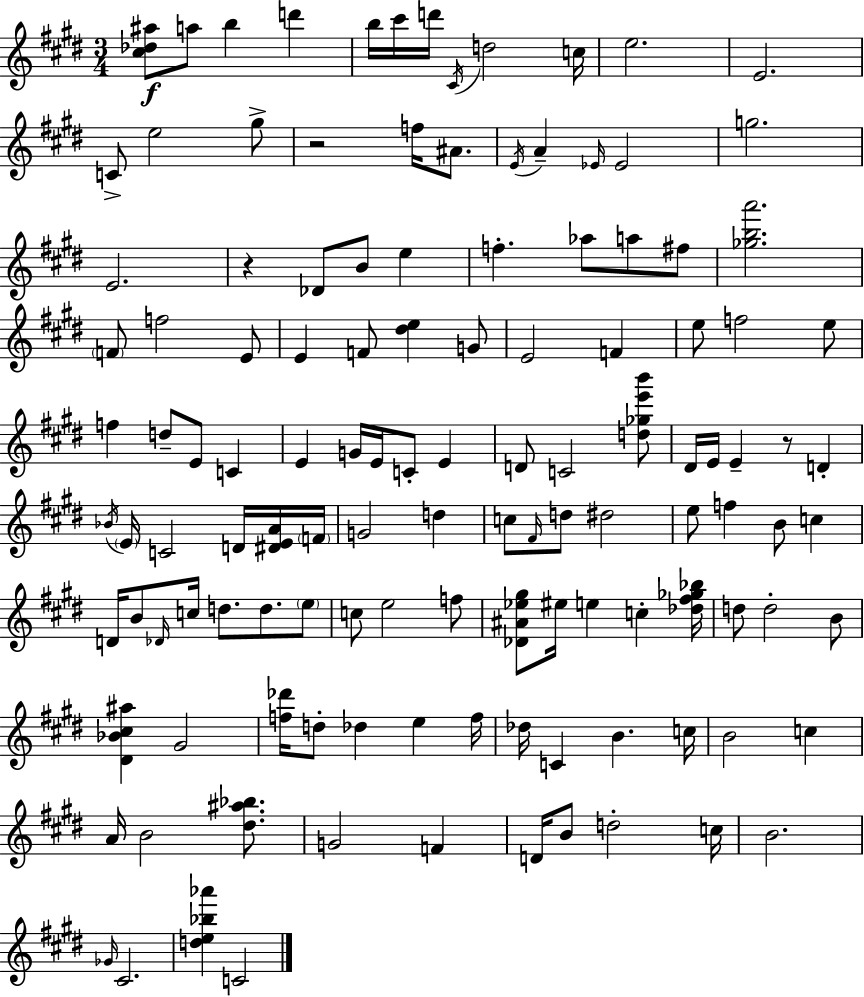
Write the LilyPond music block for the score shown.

{
  \clef treble
  \numericTimeSignature
  \time 3/4
  \key e \major
  <cis'' des'' ais''>8\f a''8 b''4 d'''4 | b''16 cis'''16 d'''16 \acciaccatura { cis'16 } d''2 c''16 | e''2. | e'2. | \break c'8-> e''2 gis''8-> | r2 f''16 ais'8. | \acciaccatura { e'16 } a'4-- \grace { ees'16 } ees'2 | g''2. | \break e'2. | r4 des'8 b'8 e''4 | f''4.-. aes''8 a''8 fis''8 | <ges'' b'' a'''>2. | \break \parenthesize f'8 f''2 e'8 | e'4 f'8 <dis'' e''>4 g'8 | e'2 f'4 | e''8 f''2 e''8 | \break f''4 d''8-- e'8 c'4 | e'4 g'16 e'16 c'8-. e'4 | d'8 c'2 <d'' ges'' e''' b'''>8 | dis'16 e'16 e'4-- r8 d'4-. | \break \acciaccatura { bes'16 } \parenthesize e'16 c'2 d'16 <dis' e' a'>16 \parenthesize f'16 | g'2 d''4 | c''8 \grace { fis'16 } d''8 dis''2 | e''8 f''4 b'8 c''4 | \break d'16 b'8 \grace { des'16 } c''16 d''8. d''8. \parenthesize e''8 | c''8 e''2 f''8 | <des' ais' ees'' gis''>8 eis''16 e''4 c''4-. <des'' fis'' ges'' bes''>16 | d''8 d''2-. b'8 | \break <dis' bes' cis'' ais''>4 gis'2 | <f'' des'''>16 d''8-. des''4 e''4 f''16 | des''16 c'4 b'4. c''16 | b'2 c''4 | \break a'16 b'2 <dis'' ais'' bes''>8. | g'2 f'4 | d'16 b'8 d''2-. c''16 | b'2. | \break \grace { ges'16 } cis'2. | <d'' e'' bes'' aes'''>4 c'2 | \bar "|."
}